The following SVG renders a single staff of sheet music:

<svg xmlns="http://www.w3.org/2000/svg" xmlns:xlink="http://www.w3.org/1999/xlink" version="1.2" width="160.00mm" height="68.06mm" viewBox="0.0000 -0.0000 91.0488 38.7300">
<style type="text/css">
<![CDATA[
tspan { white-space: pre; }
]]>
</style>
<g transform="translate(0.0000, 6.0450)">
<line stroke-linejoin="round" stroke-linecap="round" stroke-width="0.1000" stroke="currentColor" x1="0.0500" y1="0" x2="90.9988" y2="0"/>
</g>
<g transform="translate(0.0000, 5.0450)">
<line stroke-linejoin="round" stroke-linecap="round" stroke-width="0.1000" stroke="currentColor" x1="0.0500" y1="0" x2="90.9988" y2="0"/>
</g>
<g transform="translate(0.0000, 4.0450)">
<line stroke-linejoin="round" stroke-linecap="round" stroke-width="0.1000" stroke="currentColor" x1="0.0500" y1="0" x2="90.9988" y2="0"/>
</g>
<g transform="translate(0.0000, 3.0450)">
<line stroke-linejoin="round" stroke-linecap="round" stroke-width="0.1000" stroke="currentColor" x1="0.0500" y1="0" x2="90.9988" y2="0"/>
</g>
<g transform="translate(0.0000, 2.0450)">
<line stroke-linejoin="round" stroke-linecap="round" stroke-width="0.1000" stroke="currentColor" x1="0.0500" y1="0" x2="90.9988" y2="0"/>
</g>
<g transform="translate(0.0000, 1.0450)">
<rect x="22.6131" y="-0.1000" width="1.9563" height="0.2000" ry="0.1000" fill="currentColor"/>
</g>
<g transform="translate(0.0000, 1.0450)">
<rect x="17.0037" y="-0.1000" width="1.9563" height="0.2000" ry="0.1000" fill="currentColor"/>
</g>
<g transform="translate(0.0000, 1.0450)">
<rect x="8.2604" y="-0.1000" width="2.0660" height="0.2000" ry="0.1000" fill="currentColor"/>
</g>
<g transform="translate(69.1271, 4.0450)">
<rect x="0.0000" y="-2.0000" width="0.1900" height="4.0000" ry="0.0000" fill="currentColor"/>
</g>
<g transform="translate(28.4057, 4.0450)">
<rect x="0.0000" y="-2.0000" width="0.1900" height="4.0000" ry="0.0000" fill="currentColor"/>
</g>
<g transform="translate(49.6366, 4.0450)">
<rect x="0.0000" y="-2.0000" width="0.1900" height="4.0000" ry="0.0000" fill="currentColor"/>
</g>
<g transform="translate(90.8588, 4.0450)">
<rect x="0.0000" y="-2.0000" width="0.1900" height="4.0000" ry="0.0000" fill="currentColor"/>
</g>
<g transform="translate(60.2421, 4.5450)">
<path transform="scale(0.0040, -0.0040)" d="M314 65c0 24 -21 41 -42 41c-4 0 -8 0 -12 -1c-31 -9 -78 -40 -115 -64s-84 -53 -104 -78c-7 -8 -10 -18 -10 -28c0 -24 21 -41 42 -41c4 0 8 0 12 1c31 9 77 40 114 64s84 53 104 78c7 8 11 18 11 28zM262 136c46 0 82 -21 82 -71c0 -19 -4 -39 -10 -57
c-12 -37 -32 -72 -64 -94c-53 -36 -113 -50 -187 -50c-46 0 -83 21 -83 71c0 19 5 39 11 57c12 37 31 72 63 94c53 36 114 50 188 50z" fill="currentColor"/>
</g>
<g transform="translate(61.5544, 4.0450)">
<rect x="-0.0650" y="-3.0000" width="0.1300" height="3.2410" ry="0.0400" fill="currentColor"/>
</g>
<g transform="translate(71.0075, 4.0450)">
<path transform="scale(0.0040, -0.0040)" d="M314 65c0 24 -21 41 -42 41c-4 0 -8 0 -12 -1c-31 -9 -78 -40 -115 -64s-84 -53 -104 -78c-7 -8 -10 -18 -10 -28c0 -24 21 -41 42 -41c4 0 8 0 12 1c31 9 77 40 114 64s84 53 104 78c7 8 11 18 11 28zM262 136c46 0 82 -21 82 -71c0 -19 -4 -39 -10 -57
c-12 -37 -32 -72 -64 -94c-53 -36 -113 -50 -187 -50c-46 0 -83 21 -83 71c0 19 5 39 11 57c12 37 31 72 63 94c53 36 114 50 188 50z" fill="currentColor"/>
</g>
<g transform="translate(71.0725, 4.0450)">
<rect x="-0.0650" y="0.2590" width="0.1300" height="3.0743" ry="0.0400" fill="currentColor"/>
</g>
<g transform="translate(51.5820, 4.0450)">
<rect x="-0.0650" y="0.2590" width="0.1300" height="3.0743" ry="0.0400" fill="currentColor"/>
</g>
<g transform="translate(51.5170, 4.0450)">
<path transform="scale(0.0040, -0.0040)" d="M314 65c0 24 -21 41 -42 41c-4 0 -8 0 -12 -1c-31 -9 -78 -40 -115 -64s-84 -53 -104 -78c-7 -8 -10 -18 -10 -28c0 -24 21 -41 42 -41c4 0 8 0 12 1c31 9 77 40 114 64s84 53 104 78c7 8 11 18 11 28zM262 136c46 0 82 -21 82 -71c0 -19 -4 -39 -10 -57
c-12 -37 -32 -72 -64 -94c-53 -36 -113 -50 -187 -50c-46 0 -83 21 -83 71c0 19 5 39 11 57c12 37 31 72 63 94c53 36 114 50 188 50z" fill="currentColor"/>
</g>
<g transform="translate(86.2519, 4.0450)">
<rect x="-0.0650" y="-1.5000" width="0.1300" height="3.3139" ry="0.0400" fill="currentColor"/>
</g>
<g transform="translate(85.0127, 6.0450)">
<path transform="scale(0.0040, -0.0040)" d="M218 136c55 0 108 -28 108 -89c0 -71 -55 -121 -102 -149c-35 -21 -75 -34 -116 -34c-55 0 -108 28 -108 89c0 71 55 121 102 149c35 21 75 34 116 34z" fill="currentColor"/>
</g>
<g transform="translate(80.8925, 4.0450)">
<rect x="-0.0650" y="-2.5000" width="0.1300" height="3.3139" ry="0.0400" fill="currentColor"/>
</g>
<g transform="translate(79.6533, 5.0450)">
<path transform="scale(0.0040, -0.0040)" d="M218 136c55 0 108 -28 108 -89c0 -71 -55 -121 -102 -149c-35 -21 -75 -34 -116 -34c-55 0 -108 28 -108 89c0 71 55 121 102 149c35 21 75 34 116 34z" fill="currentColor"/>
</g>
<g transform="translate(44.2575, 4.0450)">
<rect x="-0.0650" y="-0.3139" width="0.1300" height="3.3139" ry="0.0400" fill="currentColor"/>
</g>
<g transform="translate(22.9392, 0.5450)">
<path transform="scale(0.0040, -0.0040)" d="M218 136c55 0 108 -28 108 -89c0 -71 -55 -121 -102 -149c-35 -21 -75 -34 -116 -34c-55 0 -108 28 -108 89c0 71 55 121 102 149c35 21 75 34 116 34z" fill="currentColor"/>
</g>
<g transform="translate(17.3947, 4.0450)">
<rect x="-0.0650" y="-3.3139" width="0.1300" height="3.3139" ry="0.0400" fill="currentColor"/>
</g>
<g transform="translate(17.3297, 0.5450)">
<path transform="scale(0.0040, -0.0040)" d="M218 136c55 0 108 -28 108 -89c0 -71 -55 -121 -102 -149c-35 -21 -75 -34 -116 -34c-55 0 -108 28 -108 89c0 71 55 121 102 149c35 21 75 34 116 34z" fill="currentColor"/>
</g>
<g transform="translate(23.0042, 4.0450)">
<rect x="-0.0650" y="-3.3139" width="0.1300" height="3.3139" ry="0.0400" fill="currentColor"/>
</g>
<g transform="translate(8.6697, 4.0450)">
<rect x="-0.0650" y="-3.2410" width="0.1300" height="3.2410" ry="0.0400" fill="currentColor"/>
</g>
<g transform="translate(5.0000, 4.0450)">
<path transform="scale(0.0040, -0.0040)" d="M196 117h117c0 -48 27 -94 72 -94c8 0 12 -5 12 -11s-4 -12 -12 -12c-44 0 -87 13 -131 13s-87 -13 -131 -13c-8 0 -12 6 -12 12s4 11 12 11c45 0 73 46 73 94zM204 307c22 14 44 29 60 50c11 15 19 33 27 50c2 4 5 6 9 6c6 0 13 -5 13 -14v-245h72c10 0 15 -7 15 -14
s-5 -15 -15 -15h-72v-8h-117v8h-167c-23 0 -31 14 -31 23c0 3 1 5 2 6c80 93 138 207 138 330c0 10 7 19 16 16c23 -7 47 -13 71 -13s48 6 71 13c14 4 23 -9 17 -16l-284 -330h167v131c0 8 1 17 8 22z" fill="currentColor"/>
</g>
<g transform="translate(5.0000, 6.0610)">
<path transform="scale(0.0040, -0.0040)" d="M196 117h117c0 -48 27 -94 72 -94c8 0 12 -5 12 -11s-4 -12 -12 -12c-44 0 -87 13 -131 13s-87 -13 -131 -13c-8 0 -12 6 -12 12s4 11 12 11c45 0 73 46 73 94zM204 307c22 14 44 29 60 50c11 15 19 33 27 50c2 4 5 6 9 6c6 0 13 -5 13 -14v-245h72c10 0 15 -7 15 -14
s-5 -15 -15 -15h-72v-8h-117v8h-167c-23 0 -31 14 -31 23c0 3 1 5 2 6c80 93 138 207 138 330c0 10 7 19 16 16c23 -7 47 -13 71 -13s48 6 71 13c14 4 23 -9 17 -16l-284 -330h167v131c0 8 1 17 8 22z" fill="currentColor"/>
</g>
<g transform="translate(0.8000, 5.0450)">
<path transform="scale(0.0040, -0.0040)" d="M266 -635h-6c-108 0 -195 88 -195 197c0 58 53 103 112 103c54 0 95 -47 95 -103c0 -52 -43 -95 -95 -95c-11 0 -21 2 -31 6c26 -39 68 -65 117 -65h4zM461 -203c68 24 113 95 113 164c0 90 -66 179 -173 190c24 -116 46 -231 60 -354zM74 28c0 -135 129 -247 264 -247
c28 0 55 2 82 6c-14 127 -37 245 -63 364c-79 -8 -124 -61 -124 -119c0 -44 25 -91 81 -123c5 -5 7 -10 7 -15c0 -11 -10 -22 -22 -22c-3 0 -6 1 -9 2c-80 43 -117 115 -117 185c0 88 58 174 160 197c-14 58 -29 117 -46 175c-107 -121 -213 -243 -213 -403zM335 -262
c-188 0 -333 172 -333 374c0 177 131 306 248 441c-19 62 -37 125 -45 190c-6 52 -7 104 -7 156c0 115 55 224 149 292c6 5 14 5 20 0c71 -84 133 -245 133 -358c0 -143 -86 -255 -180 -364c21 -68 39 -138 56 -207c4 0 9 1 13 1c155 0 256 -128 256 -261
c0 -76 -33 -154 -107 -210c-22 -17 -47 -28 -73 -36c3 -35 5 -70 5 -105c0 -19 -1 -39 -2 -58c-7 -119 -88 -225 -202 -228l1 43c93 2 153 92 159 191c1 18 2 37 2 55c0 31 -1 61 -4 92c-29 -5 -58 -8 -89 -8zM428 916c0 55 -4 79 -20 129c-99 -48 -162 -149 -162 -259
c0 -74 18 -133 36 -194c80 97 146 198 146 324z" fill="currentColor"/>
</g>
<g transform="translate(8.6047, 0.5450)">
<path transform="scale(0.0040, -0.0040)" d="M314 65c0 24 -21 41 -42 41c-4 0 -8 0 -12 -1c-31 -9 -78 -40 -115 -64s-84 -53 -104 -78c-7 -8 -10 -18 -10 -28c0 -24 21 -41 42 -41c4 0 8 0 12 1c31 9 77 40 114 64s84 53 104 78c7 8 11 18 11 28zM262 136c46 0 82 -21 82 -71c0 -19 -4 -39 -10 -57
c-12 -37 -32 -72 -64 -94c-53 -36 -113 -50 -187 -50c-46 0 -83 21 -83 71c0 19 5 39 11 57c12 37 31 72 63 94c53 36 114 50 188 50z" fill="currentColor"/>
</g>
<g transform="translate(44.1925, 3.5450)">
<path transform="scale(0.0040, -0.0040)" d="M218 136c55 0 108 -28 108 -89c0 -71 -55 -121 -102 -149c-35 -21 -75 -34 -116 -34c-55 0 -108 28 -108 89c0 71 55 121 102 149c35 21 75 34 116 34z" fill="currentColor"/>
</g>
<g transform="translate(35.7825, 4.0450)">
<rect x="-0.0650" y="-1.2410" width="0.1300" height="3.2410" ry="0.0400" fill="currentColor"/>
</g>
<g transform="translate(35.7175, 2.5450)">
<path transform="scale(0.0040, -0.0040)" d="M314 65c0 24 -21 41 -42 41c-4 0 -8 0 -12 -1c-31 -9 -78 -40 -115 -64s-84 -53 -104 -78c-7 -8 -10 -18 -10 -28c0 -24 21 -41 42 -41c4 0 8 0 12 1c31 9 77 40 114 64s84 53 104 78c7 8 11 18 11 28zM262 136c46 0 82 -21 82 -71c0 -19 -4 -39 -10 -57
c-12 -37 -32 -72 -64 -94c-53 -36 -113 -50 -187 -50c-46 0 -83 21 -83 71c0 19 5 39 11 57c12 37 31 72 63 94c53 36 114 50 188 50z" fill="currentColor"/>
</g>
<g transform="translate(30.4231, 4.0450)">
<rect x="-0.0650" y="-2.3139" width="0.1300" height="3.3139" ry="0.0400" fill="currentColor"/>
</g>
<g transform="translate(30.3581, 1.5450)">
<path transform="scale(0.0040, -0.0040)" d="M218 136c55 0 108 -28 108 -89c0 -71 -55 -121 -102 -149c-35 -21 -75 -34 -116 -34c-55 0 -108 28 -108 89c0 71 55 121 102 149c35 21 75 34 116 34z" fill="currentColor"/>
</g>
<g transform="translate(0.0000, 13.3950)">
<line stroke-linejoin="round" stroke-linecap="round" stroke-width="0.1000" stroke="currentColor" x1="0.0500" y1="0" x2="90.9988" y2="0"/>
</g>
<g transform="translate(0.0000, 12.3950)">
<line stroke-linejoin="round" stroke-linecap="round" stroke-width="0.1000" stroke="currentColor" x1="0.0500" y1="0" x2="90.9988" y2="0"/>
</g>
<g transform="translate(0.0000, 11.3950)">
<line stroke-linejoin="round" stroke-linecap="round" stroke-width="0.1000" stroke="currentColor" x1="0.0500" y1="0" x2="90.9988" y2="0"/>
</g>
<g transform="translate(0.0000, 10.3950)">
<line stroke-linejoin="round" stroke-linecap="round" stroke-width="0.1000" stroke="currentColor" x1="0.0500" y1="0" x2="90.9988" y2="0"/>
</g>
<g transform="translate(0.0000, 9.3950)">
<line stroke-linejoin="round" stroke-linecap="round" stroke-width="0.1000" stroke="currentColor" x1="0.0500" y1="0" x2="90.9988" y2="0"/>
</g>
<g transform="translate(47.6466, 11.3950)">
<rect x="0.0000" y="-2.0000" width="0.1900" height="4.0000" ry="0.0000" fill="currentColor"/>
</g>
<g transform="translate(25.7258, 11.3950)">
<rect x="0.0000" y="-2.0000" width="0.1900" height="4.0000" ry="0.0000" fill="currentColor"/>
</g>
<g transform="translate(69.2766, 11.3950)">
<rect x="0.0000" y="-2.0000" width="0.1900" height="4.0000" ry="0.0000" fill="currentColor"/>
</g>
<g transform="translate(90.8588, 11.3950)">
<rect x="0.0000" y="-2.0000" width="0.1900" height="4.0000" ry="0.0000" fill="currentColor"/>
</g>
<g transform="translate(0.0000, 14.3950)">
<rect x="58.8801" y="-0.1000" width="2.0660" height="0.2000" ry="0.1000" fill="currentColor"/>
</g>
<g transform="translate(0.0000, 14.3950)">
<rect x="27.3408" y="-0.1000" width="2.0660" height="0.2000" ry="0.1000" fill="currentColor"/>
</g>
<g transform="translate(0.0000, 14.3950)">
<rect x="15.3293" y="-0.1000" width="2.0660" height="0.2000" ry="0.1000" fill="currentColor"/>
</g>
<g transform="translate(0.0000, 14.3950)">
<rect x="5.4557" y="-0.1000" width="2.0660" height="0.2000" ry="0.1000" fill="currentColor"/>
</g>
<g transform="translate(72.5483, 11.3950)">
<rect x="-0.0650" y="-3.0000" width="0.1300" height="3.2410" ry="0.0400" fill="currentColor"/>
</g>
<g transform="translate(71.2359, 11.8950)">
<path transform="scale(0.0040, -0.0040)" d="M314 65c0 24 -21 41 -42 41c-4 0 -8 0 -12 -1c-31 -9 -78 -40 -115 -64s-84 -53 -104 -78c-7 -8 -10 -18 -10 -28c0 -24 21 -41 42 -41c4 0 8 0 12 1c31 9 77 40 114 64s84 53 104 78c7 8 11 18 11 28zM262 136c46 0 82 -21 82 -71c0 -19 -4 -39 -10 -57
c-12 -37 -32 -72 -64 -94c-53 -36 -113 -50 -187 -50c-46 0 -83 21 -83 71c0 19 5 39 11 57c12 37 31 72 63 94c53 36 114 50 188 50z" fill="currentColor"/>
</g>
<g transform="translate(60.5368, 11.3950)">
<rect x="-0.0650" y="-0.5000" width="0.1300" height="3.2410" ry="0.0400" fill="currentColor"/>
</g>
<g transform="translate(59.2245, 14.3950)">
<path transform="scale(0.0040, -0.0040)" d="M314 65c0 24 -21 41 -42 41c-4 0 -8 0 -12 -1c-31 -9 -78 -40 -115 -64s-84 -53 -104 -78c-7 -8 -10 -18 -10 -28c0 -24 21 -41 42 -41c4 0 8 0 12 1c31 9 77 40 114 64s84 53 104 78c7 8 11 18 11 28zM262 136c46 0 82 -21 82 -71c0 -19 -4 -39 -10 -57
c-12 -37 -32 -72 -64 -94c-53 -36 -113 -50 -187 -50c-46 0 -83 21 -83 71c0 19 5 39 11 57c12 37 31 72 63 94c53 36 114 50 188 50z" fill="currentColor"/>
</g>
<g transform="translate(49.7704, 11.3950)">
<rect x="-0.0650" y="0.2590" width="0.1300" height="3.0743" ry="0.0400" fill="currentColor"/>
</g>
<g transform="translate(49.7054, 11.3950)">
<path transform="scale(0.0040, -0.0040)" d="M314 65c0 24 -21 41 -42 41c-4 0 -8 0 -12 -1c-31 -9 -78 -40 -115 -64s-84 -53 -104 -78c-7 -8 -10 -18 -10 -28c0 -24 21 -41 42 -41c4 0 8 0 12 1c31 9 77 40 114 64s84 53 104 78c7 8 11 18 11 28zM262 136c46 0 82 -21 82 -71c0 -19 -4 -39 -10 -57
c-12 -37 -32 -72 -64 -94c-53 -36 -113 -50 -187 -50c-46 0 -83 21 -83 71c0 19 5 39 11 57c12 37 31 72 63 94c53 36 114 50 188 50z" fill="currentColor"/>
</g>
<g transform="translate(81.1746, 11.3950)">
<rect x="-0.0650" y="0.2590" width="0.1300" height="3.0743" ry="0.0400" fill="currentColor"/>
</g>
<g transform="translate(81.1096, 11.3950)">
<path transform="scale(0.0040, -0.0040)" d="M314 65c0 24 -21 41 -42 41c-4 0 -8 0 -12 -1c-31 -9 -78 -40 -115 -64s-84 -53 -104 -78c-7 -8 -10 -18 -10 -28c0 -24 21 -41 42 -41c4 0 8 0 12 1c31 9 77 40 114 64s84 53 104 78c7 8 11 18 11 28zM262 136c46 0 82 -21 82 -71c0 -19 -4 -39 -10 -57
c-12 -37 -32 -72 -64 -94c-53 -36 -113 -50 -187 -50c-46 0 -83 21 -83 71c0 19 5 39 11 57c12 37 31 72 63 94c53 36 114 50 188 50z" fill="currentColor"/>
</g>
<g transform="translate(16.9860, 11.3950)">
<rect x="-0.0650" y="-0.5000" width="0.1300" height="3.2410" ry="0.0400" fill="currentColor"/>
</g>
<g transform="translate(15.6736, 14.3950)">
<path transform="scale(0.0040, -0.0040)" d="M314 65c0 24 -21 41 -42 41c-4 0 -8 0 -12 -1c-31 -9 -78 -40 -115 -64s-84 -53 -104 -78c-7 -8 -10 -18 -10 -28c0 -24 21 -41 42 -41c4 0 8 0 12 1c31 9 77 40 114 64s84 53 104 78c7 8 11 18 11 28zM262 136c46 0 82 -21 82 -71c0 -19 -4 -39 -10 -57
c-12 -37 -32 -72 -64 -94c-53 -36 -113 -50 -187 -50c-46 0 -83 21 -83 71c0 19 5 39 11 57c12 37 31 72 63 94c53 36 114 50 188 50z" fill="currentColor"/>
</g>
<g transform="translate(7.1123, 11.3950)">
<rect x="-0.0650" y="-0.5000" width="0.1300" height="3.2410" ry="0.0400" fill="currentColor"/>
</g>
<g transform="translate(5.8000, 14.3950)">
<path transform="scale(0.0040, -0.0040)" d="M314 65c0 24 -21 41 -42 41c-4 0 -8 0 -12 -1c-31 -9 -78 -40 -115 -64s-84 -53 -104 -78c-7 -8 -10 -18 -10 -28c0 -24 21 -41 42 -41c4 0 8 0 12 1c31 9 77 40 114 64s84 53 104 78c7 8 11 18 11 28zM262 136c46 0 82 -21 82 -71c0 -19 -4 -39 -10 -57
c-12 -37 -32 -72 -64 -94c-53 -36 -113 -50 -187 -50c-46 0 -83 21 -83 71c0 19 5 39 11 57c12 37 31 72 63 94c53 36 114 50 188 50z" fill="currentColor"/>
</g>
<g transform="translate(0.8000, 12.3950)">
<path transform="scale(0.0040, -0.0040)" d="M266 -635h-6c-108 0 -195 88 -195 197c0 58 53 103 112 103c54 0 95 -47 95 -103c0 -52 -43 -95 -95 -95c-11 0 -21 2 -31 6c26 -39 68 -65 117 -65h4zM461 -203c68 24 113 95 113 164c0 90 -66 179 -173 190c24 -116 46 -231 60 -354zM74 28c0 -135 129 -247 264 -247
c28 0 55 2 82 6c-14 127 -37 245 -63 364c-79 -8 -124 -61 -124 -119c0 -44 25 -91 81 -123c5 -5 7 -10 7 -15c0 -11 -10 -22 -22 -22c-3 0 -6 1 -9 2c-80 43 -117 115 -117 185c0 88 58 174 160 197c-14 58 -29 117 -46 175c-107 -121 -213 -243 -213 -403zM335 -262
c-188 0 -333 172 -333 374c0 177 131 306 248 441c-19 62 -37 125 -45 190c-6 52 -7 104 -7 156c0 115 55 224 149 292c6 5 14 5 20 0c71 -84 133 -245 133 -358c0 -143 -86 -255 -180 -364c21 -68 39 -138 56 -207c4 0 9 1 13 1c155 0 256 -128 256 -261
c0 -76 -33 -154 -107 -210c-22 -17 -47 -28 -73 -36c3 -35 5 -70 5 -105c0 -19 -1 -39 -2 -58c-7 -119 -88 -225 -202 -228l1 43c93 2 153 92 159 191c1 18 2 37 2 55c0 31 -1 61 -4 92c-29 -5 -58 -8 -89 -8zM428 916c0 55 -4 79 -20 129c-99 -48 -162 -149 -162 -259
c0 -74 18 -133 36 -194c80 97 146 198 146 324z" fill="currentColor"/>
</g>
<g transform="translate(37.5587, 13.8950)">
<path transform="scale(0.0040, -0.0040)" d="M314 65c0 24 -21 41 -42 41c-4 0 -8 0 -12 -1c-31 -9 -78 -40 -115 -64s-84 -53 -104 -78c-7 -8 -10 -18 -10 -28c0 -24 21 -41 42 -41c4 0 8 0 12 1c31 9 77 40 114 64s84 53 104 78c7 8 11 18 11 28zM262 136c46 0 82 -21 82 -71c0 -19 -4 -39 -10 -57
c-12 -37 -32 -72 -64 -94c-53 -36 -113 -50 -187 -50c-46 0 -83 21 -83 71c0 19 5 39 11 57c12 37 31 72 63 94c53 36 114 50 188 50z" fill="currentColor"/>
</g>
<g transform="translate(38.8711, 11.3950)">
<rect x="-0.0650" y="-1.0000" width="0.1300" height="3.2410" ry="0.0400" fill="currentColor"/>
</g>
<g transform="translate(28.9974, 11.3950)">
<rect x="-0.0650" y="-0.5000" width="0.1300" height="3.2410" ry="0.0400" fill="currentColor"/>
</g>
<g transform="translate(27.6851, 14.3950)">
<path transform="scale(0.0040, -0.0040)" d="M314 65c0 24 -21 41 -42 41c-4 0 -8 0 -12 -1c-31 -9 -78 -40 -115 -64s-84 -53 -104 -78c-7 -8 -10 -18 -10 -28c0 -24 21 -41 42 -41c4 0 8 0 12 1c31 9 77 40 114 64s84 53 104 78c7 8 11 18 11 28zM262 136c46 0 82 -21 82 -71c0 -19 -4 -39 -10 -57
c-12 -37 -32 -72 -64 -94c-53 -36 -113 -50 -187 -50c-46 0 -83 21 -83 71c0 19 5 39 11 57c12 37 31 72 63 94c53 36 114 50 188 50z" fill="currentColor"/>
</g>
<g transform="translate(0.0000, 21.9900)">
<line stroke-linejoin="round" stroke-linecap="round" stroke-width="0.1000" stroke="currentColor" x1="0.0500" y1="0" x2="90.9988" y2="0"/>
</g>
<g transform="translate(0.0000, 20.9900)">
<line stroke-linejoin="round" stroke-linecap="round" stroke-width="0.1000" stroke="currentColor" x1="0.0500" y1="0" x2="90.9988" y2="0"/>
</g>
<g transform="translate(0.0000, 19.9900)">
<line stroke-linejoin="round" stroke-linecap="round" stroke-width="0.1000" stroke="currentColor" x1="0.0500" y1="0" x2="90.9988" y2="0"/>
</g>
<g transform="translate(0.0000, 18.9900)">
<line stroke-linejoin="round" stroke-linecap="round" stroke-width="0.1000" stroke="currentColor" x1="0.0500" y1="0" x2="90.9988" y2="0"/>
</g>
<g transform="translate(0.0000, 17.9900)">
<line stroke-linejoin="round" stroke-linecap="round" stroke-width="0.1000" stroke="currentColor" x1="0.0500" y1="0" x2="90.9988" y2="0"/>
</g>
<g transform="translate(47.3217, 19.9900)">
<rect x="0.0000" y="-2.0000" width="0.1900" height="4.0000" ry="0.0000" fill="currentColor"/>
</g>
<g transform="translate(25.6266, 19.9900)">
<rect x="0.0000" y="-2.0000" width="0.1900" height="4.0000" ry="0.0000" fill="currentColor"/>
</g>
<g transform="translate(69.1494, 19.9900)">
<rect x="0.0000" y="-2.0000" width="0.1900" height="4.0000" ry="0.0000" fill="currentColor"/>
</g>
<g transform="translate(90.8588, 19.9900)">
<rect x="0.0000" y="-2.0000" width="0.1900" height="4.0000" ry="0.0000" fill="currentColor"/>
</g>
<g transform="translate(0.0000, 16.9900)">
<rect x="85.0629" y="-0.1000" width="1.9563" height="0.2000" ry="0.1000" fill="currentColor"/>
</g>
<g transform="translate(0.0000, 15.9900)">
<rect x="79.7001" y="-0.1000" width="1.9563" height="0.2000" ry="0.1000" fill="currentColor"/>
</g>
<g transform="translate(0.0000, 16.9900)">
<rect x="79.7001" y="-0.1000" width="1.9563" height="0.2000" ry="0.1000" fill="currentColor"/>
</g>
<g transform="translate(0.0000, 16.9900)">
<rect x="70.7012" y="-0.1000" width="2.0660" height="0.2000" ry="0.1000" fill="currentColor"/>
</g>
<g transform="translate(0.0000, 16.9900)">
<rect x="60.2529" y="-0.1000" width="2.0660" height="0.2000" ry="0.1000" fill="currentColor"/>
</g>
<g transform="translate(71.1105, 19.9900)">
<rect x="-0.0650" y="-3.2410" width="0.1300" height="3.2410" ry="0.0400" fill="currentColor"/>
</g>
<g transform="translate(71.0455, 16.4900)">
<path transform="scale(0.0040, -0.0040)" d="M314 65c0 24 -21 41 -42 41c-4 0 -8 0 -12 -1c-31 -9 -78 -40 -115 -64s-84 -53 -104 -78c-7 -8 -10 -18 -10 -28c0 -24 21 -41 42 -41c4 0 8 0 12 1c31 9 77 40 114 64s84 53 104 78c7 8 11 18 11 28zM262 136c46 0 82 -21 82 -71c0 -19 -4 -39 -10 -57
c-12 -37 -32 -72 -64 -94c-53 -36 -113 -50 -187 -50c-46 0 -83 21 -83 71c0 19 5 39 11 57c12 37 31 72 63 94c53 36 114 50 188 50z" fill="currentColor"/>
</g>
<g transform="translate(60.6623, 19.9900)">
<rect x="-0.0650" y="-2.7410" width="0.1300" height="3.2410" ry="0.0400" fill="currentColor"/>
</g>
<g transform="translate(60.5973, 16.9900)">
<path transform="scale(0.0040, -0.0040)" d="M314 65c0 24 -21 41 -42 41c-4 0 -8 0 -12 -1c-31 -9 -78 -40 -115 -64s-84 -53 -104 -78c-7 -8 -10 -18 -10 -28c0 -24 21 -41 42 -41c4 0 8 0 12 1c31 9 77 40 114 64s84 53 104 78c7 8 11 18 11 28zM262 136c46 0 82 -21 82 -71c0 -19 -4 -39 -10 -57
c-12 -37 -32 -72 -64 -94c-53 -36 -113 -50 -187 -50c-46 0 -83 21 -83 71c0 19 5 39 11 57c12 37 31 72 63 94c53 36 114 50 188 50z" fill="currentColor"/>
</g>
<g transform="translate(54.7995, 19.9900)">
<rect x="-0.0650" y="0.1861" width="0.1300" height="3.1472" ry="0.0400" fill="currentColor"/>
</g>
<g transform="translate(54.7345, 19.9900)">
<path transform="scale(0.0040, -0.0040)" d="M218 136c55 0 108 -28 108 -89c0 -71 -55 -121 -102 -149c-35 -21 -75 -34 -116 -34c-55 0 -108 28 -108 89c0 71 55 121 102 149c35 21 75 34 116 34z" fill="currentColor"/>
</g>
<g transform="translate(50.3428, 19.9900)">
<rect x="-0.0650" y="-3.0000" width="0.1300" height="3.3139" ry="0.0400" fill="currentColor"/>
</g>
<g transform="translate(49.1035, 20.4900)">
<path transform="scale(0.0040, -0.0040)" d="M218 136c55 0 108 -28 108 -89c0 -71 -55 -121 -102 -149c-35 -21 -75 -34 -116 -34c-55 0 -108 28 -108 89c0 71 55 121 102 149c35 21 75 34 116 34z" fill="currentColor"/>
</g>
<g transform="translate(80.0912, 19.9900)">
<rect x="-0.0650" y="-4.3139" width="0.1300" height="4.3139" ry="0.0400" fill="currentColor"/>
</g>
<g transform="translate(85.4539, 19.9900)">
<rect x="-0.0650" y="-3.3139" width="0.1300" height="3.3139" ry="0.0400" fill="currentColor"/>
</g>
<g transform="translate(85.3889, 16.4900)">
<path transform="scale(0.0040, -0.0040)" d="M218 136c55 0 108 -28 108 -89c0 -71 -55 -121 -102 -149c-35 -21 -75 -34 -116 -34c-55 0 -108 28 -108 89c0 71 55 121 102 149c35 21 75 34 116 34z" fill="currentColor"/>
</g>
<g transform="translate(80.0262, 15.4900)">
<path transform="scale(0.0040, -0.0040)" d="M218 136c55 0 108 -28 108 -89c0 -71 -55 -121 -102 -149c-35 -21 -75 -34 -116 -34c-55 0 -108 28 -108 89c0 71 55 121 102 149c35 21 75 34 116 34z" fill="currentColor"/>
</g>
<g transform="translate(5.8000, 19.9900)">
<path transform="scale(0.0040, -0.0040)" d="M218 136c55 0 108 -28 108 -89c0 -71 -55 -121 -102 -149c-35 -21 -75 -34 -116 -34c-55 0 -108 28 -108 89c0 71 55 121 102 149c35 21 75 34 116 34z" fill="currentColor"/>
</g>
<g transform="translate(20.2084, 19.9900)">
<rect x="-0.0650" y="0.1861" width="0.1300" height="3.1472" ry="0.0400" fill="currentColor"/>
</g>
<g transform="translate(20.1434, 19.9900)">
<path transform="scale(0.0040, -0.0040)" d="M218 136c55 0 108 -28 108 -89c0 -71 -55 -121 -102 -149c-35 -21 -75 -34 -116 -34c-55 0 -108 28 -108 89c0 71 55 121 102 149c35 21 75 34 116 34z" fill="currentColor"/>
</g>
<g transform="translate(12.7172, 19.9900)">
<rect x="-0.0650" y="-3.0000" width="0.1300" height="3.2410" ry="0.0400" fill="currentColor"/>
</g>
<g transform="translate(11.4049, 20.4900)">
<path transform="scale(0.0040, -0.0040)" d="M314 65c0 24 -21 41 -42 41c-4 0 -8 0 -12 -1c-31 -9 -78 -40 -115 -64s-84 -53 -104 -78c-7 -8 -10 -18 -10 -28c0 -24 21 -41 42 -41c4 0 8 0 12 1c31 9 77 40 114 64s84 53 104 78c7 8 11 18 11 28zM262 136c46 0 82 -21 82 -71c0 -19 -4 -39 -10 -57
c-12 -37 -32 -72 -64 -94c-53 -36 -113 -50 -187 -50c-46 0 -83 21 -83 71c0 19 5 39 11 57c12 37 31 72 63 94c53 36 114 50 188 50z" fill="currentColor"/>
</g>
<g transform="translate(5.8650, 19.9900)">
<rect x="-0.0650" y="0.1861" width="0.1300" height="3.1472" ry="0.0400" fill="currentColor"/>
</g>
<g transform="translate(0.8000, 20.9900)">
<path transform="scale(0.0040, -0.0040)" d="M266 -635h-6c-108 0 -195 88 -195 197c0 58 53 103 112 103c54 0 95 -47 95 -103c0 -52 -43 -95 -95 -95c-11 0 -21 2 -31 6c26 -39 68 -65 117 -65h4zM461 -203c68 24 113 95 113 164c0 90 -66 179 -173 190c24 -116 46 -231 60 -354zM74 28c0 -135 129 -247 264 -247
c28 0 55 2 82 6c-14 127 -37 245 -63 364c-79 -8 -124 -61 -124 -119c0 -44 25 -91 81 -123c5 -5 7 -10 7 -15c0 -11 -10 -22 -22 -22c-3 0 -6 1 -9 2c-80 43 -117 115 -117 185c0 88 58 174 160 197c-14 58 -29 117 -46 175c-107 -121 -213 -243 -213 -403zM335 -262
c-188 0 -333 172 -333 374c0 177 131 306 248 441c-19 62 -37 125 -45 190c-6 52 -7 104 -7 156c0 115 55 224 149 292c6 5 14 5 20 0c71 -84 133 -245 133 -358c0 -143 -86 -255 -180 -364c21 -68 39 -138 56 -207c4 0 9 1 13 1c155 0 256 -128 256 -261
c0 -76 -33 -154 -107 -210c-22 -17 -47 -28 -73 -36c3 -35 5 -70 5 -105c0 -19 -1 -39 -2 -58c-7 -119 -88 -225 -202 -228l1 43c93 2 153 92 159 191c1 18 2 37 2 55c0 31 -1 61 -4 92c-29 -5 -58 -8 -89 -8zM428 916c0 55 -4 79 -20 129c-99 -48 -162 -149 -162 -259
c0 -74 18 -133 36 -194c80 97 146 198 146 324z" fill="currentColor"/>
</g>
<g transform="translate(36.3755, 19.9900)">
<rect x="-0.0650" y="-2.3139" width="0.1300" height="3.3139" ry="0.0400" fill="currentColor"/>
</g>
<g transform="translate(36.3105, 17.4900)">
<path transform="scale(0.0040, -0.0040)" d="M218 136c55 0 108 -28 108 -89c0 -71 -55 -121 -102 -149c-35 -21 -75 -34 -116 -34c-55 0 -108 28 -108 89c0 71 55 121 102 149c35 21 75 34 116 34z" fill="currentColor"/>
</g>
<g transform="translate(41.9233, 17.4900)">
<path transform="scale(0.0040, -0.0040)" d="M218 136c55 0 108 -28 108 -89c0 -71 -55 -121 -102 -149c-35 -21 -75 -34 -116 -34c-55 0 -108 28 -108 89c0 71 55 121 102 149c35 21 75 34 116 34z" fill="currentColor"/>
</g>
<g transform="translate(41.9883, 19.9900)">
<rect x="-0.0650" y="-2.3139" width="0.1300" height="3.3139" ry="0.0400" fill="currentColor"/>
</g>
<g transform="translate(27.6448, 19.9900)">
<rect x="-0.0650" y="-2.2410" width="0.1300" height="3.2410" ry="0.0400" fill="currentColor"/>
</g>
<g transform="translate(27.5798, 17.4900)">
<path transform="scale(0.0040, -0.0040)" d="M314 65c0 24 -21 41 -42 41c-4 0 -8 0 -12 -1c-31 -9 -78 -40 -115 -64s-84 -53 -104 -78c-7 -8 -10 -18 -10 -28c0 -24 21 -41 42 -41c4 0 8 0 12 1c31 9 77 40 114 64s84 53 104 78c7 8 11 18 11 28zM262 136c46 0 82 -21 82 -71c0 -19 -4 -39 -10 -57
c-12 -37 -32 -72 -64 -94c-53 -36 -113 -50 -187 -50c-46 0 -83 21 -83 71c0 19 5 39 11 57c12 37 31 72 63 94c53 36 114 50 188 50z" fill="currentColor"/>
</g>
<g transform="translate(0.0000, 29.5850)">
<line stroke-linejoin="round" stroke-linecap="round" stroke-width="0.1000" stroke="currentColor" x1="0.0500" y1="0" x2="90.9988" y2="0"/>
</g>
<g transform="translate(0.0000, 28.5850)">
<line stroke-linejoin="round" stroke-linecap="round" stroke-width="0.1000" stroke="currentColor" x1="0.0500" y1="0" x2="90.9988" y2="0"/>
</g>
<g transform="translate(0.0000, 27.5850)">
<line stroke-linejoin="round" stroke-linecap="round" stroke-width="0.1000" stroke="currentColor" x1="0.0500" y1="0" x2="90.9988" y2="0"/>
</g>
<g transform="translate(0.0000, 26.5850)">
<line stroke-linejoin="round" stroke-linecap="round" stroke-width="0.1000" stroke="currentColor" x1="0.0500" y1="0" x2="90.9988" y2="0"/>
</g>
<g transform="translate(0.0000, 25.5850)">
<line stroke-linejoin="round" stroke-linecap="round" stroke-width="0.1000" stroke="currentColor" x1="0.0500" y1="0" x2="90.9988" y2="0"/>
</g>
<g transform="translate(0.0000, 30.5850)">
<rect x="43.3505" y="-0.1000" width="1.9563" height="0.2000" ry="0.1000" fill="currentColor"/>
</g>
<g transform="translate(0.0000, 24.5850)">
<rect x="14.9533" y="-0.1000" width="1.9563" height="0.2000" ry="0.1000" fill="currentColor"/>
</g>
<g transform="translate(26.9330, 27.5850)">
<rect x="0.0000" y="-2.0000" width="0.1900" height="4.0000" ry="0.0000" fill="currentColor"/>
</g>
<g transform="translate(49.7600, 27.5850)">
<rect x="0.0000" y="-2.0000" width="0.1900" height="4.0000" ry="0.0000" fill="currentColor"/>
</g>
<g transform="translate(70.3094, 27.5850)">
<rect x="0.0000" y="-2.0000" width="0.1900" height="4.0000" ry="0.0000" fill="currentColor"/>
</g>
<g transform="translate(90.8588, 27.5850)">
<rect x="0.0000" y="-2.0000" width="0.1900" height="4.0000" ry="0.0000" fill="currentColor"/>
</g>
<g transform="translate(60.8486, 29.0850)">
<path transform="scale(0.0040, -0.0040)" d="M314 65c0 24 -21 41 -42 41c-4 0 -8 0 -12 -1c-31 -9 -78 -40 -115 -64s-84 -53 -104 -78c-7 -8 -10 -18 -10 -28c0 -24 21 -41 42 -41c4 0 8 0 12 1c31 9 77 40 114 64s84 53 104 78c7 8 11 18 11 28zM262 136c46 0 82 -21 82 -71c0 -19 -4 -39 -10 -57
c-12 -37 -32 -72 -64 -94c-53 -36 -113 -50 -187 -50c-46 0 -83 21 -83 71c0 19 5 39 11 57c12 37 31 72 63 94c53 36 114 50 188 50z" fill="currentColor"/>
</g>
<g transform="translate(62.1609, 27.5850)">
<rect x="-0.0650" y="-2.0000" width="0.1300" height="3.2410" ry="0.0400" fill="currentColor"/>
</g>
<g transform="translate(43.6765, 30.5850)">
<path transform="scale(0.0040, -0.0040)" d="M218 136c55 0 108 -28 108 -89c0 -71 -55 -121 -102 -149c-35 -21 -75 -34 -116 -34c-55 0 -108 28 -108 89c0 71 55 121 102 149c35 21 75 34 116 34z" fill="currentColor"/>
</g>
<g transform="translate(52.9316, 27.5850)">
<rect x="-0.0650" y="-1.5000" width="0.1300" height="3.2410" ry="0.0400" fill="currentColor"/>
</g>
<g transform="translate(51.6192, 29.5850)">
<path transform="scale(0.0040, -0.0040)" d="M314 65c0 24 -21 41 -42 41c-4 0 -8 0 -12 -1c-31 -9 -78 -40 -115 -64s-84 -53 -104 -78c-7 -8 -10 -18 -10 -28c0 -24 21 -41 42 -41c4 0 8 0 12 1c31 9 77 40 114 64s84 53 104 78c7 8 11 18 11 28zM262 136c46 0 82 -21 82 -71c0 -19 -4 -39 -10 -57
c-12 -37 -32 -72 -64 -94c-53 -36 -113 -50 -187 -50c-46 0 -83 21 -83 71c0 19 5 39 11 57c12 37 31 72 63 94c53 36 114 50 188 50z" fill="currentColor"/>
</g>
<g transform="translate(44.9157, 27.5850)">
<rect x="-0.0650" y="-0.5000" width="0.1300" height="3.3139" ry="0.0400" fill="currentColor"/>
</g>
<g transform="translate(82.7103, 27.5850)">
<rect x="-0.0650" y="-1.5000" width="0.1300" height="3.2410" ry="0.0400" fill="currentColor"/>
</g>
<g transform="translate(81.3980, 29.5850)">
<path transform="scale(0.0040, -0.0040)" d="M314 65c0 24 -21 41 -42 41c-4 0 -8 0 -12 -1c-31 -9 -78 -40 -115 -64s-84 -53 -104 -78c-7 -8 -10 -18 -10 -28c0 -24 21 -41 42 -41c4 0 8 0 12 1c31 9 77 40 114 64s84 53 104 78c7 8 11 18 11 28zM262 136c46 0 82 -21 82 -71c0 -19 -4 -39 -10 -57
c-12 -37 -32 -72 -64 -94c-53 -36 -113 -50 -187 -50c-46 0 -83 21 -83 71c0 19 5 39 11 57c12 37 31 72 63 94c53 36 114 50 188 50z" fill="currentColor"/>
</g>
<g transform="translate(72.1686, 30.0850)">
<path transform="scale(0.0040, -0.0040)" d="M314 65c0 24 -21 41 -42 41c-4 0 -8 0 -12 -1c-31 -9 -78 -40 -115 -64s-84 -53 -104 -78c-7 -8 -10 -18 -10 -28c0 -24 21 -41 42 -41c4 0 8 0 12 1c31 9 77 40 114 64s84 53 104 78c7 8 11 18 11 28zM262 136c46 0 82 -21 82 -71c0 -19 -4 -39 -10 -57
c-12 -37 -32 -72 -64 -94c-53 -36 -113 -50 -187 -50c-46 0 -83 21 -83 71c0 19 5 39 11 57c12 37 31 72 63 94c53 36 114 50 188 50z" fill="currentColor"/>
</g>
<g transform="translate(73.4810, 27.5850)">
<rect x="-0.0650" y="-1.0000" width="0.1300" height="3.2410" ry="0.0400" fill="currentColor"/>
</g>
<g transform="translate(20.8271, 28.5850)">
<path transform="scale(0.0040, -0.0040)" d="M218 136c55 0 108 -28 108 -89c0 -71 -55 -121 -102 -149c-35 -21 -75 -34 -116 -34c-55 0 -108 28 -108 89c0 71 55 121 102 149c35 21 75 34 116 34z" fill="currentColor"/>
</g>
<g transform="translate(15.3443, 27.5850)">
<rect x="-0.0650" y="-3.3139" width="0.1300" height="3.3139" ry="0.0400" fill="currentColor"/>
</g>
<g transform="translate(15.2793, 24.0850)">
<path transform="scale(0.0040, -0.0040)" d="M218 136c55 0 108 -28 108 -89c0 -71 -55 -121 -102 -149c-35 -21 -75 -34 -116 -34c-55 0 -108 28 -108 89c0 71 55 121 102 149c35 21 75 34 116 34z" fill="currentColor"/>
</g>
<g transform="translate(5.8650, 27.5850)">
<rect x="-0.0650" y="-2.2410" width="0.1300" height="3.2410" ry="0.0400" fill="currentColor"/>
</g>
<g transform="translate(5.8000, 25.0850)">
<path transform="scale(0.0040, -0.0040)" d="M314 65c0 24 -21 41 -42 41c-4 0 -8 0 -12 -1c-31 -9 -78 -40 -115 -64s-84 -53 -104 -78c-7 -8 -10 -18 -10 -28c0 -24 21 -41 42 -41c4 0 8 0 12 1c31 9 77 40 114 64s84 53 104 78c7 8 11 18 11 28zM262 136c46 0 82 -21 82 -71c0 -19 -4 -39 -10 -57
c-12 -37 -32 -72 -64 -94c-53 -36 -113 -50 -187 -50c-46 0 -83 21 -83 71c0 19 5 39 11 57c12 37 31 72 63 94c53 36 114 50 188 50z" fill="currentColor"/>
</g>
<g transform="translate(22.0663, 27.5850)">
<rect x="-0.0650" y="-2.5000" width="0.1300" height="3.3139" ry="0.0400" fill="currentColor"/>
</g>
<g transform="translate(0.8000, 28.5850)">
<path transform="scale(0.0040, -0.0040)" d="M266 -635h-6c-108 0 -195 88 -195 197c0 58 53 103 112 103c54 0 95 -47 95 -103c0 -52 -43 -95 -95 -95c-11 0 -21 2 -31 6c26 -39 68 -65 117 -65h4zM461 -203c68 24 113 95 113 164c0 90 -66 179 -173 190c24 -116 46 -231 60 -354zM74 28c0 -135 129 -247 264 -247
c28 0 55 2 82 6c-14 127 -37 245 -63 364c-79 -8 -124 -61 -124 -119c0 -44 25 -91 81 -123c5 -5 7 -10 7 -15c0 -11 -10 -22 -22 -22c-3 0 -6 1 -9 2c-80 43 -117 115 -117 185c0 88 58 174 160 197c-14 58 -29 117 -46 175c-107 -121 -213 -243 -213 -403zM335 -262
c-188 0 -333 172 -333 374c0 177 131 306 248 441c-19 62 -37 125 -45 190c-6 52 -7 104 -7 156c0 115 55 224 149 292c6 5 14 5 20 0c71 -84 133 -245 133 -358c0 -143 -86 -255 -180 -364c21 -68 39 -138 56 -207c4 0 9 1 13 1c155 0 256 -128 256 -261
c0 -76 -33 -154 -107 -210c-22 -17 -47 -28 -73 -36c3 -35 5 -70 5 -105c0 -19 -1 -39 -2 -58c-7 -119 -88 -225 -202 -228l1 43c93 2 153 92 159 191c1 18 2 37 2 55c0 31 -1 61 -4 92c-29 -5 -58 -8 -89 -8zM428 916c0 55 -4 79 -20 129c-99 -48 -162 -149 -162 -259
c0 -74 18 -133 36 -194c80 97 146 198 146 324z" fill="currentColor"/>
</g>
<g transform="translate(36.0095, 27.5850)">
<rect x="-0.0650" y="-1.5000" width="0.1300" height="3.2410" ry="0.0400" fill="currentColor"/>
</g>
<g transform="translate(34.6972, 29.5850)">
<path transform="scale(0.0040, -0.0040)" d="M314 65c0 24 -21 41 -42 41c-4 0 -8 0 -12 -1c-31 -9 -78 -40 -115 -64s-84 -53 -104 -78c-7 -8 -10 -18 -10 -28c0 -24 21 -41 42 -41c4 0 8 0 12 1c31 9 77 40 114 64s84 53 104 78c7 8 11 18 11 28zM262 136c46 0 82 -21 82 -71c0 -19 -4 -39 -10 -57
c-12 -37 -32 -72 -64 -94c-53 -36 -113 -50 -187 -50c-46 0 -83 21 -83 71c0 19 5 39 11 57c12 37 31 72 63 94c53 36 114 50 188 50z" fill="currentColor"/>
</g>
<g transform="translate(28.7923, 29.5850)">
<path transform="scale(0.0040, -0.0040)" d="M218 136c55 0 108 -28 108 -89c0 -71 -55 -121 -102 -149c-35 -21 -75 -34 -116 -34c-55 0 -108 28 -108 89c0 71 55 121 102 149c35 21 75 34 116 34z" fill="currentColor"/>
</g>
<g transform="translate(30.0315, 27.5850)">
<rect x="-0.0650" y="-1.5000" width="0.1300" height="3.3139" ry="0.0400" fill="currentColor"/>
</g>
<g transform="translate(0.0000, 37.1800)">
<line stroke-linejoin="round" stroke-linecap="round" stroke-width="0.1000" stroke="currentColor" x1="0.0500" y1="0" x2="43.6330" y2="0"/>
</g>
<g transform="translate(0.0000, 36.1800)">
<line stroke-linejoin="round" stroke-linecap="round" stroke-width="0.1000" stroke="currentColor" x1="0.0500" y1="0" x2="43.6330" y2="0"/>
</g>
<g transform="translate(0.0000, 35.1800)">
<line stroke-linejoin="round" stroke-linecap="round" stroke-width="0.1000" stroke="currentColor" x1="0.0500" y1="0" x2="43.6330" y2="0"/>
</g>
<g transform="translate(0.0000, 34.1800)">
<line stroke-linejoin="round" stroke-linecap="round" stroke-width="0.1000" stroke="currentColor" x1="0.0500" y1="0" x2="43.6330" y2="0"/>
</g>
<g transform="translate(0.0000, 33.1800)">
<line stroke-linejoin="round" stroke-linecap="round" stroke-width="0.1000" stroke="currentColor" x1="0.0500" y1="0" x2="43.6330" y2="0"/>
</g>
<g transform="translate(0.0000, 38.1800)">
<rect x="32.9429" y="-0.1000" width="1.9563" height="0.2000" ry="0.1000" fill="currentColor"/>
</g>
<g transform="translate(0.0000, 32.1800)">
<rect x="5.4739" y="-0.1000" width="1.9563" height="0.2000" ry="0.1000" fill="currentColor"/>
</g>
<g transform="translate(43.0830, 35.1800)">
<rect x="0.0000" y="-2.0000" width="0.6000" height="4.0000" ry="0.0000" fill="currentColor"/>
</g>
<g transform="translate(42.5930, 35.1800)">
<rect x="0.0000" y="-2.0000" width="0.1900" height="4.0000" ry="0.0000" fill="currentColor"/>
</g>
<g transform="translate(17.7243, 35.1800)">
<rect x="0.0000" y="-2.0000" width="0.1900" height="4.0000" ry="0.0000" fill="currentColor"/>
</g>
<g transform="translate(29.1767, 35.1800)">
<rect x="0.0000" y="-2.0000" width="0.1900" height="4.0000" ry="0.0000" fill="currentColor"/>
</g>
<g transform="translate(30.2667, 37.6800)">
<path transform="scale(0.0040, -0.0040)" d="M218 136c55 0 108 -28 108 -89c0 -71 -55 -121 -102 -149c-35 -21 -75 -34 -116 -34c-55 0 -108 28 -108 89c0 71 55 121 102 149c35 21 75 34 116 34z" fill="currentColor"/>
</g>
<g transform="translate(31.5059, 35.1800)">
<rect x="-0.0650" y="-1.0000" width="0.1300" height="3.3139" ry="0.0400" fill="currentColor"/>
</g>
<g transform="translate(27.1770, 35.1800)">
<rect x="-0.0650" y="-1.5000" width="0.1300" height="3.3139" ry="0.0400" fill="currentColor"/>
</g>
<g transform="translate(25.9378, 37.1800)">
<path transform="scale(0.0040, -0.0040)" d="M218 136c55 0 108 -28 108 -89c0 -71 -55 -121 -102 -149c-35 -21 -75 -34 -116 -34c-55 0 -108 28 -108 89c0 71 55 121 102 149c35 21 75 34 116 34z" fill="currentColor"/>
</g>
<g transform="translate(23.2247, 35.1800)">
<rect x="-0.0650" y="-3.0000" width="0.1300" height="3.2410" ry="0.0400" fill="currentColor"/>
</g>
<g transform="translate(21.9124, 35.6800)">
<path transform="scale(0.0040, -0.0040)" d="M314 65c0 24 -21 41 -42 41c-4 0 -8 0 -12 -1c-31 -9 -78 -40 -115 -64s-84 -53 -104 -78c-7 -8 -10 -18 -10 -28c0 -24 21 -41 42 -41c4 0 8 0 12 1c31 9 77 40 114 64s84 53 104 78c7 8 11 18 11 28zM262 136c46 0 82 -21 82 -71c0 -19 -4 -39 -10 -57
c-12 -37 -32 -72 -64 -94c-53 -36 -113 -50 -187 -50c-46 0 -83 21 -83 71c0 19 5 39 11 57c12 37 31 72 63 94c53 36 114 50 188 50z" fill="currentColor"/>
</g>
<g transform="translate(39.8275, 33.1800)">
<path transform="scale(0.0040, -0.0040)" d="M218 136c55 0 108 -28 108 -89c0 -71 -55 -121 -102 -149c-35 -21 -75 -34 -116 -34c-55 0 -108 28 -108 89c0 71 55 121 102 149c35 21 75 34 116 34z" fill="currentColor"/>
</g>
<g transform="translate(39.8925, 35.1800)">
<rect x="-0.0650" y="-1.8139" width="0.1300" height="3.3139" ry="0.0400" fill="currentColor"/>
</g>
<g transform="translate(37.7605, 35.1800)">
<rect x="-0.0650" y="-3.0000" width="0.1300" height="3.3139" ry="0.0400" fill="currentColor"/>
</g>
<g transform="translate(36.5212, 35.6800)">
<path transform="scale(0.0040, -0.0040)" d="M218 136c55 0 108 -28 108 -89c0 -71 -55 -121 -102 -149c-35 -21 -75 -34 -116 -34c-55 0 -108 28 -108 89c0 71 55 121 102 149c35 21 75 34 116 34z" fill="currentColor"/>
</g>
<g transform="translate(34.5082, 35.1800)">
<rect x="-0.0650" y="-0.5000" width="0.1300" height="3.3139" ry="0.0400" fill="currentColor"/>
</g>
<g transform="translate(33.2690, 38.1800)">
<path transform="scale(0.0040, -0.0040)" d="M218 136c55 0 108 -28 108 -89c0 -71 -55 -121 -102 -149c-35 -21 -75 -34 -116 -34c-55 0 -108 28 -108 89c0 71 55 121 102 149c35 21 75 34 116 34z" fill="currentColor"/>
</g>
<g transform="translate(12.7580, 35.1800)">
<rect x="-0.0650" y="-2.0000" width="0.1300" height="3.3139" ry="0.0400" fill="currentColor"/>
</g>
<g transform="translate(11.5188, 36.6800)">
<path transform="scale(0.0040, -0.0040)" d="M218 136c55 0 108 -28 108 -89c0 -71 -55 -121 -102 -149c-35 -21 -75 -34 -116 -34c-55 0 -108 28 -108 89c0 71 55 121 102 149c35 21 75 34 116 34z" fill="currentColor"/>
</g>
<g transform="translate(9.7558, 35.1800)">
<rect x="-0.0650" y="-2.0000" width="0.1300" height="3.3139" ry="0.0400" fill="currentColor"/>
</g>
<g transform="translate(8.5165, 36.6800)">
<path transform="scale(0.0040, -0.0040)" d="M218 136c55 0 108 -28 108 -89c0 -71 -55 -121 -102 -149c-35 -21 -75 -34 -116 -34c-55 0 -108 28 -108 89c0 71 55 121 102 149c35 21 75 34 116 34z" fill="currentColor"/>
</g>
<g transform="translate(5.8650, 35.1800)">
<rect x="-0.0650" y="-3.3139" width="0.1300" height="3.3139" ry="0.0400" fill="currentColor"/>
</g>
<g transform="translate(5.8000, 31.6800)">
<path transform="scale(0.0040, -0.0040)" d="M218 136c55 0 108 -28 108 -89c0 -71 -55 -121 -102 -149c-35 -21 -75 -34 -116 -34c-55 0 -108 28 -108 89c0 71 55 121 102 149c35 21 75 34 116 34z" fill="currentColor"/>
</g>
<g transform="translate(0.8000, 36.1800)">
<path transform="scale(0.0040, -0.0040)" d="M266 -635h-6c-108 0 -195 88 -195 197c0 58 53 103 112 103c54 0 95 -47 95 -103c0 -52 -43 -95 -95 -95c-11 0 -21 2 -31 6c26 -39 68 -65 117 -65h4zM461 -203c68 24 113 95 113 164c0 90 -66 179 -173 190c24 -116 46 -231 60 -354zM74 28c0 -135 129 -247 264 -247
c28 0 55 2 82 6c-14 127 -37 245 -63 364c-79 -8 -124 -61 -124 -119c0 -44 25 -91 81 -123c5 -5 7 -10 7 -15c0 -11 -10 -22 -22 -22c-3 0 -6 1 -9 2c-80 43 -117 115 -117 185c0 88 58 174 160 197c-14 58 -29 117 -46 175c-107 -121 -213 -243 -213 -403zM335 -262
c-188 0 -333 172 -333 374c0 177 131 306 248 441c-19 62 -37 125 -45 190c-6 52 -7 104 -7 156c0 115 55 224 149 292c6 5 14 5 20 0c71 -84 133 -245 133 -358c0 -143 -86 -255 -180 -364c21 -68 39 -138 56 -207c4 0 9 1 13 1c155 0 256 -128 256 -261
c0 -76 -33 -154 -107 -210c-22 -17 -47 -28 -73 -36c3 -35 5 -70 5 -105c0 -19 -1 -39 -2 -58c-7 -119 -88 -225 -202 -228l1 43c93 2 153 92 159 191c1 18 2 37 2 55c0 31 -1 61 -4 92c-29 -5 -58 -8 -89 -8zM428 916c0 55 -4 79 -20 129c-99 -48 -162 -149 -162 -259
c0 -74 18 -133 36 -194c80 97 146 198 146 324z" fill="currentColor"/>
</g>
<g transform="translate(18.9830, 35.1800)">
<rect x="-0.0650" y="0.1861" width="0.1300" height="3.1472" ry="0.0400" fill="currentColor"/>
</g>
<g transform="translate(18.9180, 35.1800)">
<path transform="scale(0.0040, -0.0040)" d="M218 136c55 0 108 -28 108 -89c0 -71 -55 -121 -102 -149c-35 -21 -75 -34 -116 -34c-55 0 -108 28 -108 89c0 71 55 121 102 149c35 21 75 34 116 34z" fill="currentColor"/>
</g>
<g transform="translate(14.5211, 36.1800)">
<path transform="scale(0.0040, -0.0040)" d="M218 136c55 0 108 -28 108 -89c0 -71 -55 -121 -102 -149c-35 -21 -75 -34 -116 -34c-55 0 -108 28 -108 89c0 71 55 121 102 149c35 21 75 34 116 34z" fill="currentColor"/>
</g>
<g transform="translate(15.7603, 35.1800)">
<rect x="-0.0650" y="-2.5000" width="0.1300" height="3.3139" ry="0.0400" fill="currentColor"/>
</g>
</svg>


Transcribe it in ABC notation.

X:1
T:
M:4/4
L:1/8
K:C
b4 b2 b2 | g2 e4 c2 | B4 A4 | B4 G2 E2 |
C4 C4 | C4 D4 | B4 C4 | A4 B4 |
B2 A4 B2 | g4 g2 g2 | A2 B2 a4 | b4 d'2 b2 |
g4 b2 G2 | E2 E4 C2 | E4 F4 | D4 E4 |
b2 F2 F2 G2 | B2 A4 E2 | D2 C2 A2 f2 |]